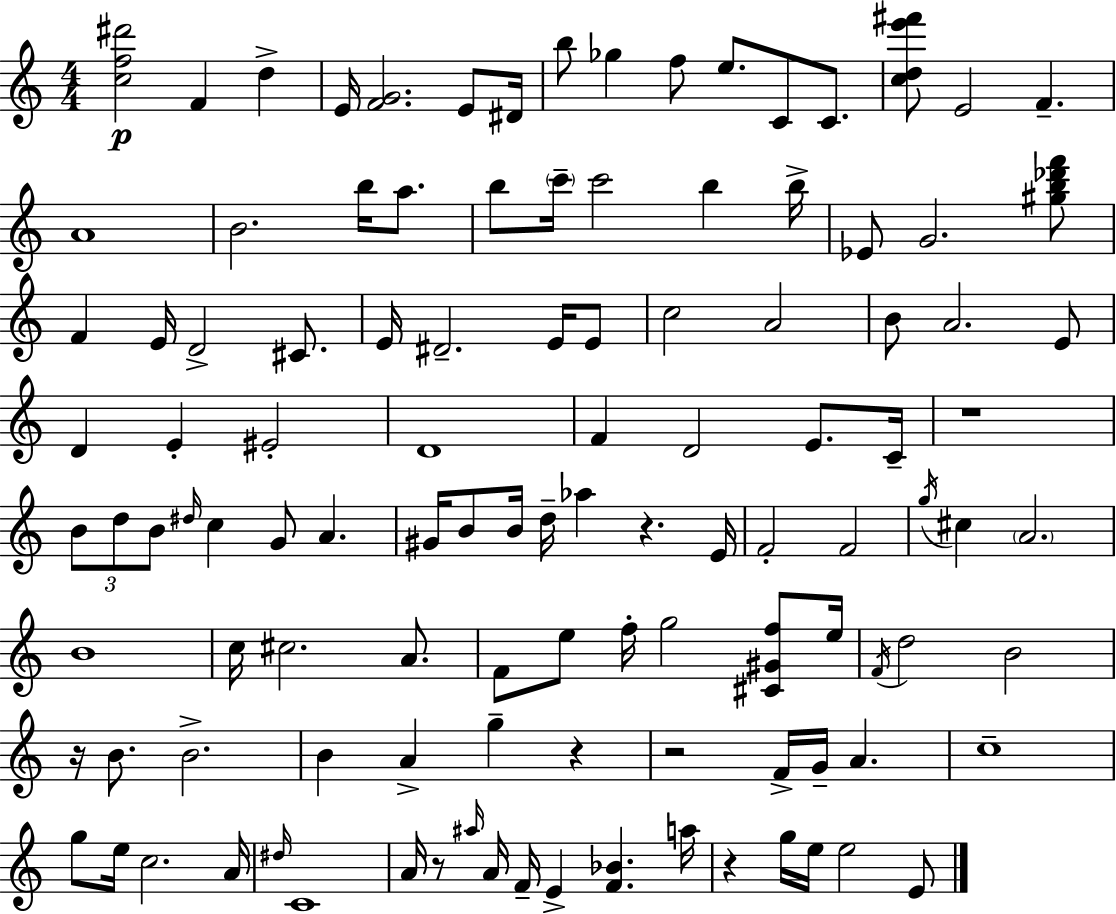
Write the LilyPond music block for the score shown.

{
  \clef treble
  \numericTimeSignature
  \time 4/4
  \key c \major
  <c'' f'' dis'''>2\p f'4 d''4-> | e'16 <f' g'>2. e'8 dis'16 | b''8 ges''4 f''8 e''8. c'8 c'8. | <c'' d'' e''' fis'''>8 e'2 f'4.-- | \break a'1 | b'2. b''16 a''8. | b''8 \parenthesize c'''16-- c'''2 b''4 b''16-> | ees'8 g'2. <gis'' b'' des''' f'''>8 | \break f'4 e'16 d'2-> cis'8. | e'16 dis'2.-- e'16 e'8 | c''2 a'2 | b'8 a'2. e'8 | \break d'4 e'4-. eis'2-. | d'1 | f'4 d'2 e'8. c'16-- | r1 | \break \tuplet 3/2 { b'8 d''8 b'8 } \grace { dis''16 } c''4 g'8 a'4. | gis'16 b'8 b'16 d''16-- aes''4 r4. e'16 | f'2-. f'2 | \acciaccatura { g''16 } cis''4 \parenthesize a'2. | \break b'1 | c''16 cis''2. a'8. | f'8 e''8 f''16-. g''2 <cis' gis' f''>8 e''16 | \acciaccatura { f'16 } d''2 b'2 | \break r16 b'8. b'2.-> | b'4 a'4-> g''4-- r4 | r2 f'16-> g'16-- a'4. | c''1-- | \break g''8 e''16 c''2. a'16 | \grace { dis''16 } c'1 | a'16 r8 \grace { ais''16 } a'16 f'16-- e'4-> <f' bes'>4. a''16 | r4 g''16 e''16 e''2 e'8 | \break \bar "|."
}